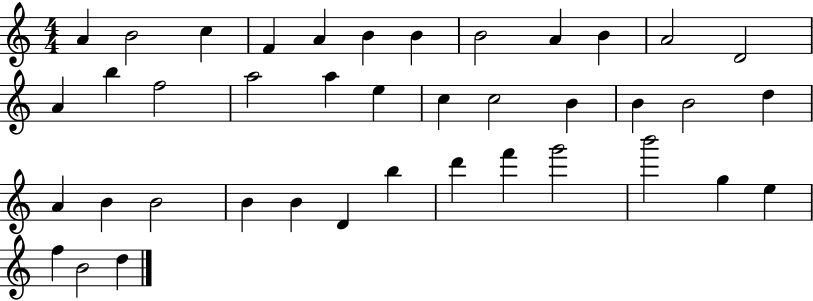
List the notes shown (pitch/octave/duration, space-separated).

A4/q B4/h C5/q F4/q A4/q B4/q B4/q B4/h A4/q B4/q A4/h D4/h A4/q B5/q F5/h A5/h A5/q E5/q C5/q C5/h B4/q B4/q B4/h D5/q A4/q B4/q B4/h B4/q B4/q D4/q B5/q D6/q F6/q G6/h B6/h G5/q E5/q F5/q B4/h D5/q